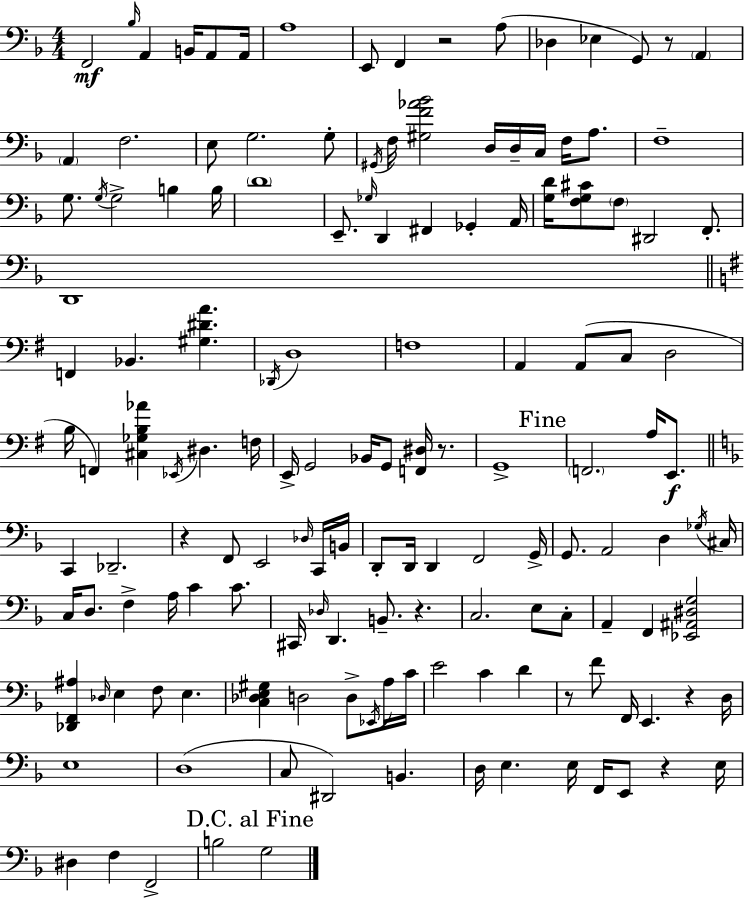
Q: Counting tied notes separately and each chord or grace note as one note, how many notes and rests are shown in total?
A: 146